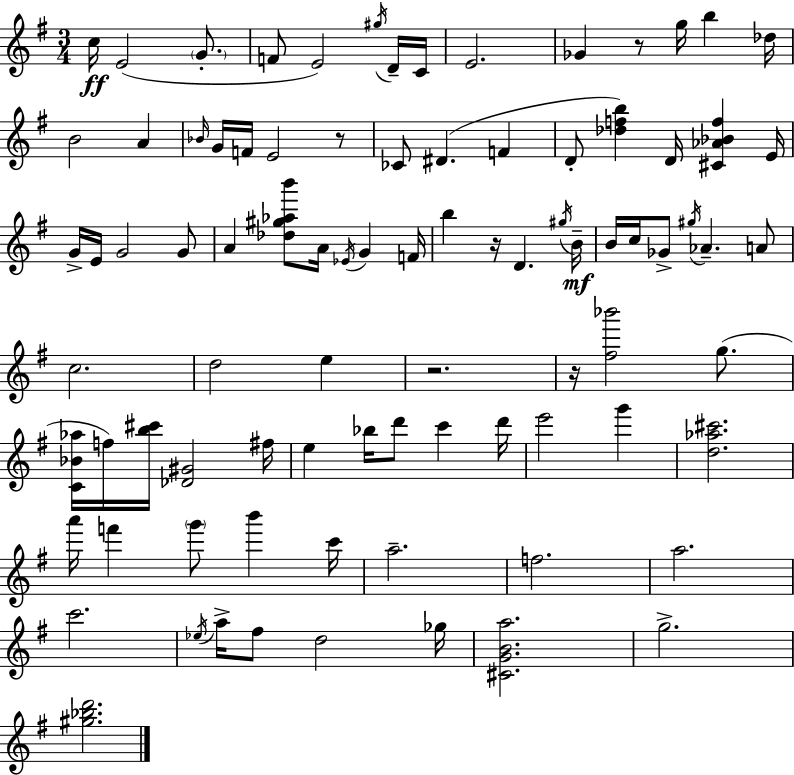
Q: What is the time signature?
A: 3/4